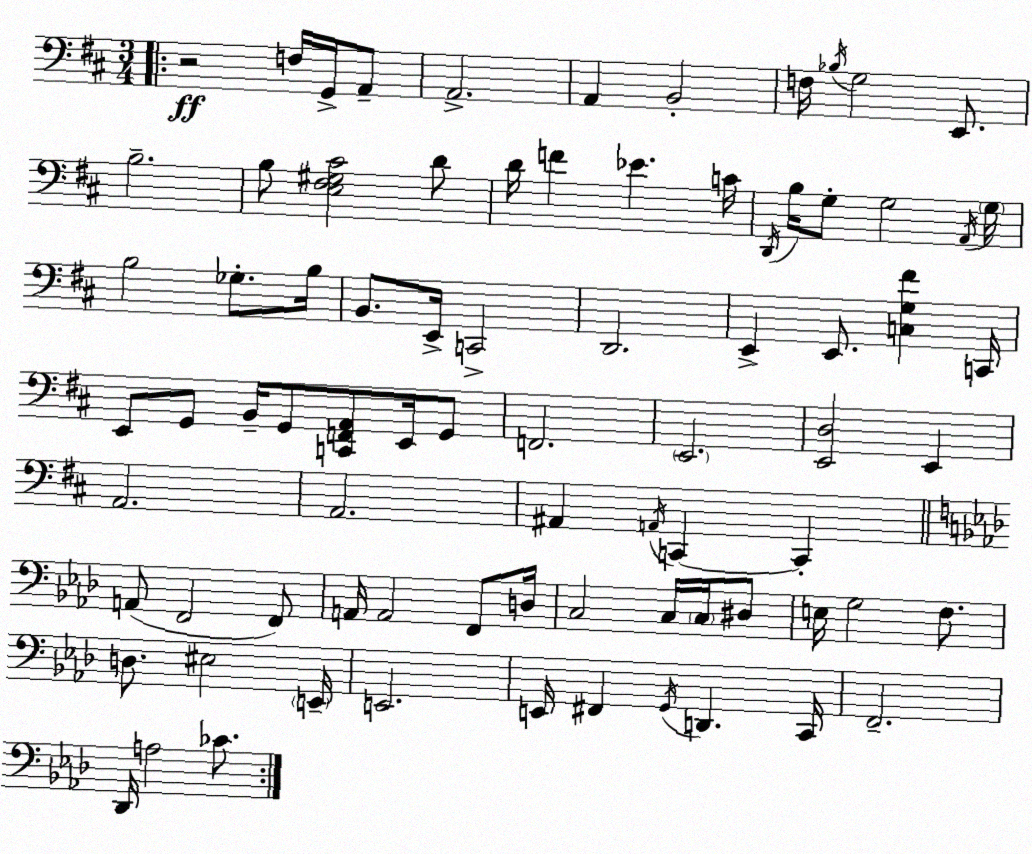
X:1
T:
M:3/4
L:1/8
K:D clef=bass
|: !ff!z4 =F,/2 !accent!G,,/2 !tenuto!A,, | !accent!A,,6 | A,,2 .B,,4 | =F,/2 {/_B,/2} G,4 E,,3/2 |
!tenuto!B,6 | B, [E,F,^G,C]4 D | D/2 =F2 _E3 =C/2 | {/D,,/2} B,/2 .G, G,4 {/A,,/2} G,/2 |
B,4 ._G,3/2 B,/2 | B,,3/2 !accent!E,,/2 !accent!=C,,4 | D,,6 | !accent!E,,2 E,,3/2 [=C,G,F]2 =C,,/2 |
E,, G,, !tenuto!B,,/2 G,, [=C,,=F,,A,,] E,,/2 G,, | =F,,6 | E,,6 | [E,,D,]4 E,,2 |
A,,6 | A,,6 | ^A,,2 {/=A,,/2} =C,,2- .=C,,2 ||
K:Ab clef=bass
(=A,, F,,4 F,,) | =A,,/2 =A,,4 F,, =D,/2 | C,4 C,/2 C,/2 ^D, | =E,/2 G,4 F,3/2 |
=D,3/2 ^E,4 !tenuto!=E,,/2 | =E,,6 | =E,,/2 ^F,,2 {/G,,/2} =D,,3 C,,/2 | !tenuto!F,,6 |
D,,/2 =A,4 _C3/2 :|